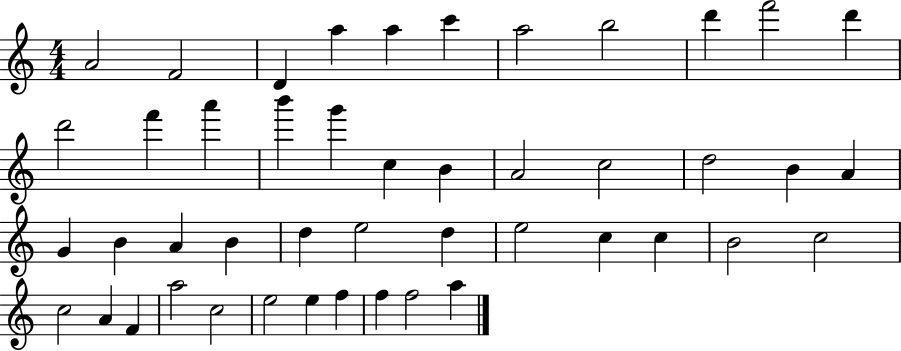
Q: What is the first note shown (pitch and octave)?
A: A4